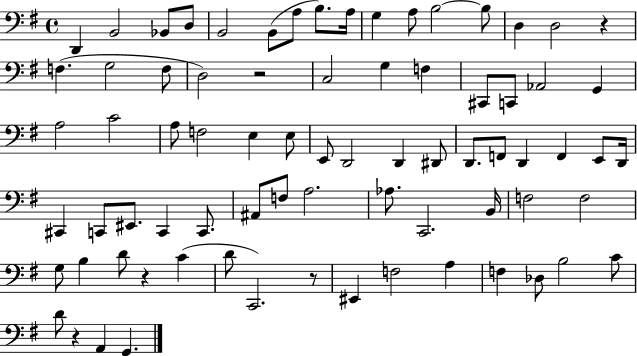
{
  \clef bass
  \time 4/4
  \defaultTimeSignature
  \key g \major
  d,4 b,2 bes,8 d8 | b,2 b,8( a8 b8.) a16 | g4 a8 b2~ b8 | d4 d2 r4 | \break f4.( g2 f8 | d2) r2 | c2 g4 f4 | cis,8 c,8 aes,2 g,4 | \break a2 c'2 | a8 f2 e4 e8 | e,8 d,2 d,4 dis,8 | d,8. f,8 d,4 f,4 e,8 d,16 | \break cis,4 c,8 eis,8. c,4 c,8. | ais,8 f8 a2. | aes8. c,2. b,16 | f2 f2 | \break g8 b4 d'8 r4 c'4( | d'8 c,2.) r8 | eis,4 f2 a4 | f4 des8 b2 c'8 | \break d'8 r4 a,4 g,4. | \bar "|."
}